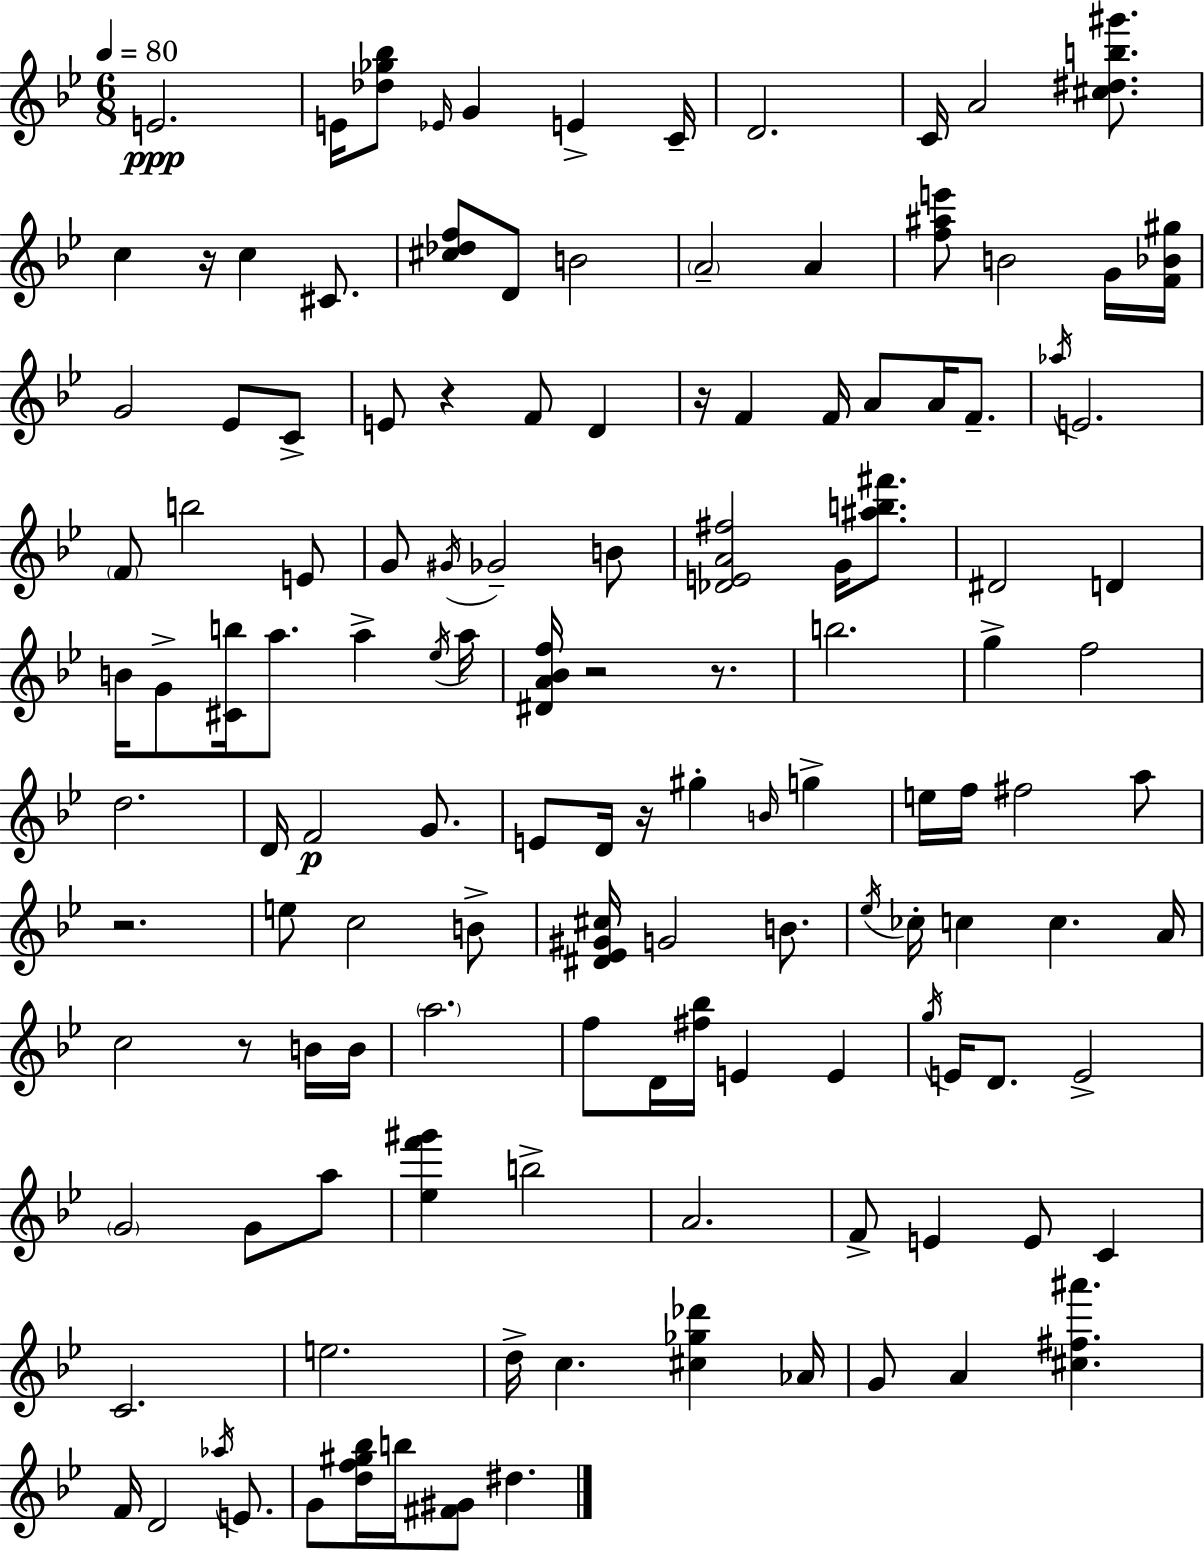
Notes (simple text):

E4/h. E4/s [Db5,Gb5,Bb5]/e {Eb4/s} G4/q E4/q C4/s D4/h. C4/s A4/h [C#5,D#5,B5,G#6]/e. C5/q R/s C5/q C#4/e. [C#5,Db5,F5]/e D4/e B4/h A4/h A4/q [F5,A#5,E6]/e B4/h G4/s [F4,Bb4,G#5]/s G4/h Eb4/e C4/e E4/e R/q F4/e D4/q R/s F4/q F4/s A4/e A4/s F4/e. {Ab5/s} E4/h. F4/e B5/h E4/e G4/e {G#4/s} Gb4/h B4/e [Db4,E4,A4,F#5]/h G4/s [A#5,B5,F#6]/e. D#4/h D4/q B4/s G4/e [C#4,B5]/s A5/e. A5/q {Eb5/s} A5/s [D#4,A4,Bb4,F5]/s R/h R/e. B5/h. G5/q F5/h D5/h. D4/s F4/h G4/e. E4/e D4/s R/s G#5/q {B4/s} G5/q E5/s F5/s F#5/h A5/e R/h. E5/e C5/h B4/e [D#4,Eb4,G#4,C#5]/s G4/h B4/e. {Eb5/s} Cb5/s C5/q C5/q. A4/s C5/h R/e B4/s B4/s A5/h. F5/e D4/s [F#5,Bb5]/s E4/q E4/q {G5/s} E4/s D4/e. E4/h G4/h G4/e A5/e [Eb5,F6,G#6]/q B5/h A4/h. F4/e E4/q E4/e C4/q C4/h. E5/h. D5/s C5/q. [C#5,Gb5,Db6]/q Ab4/s G4/e A4/q [C#5,F#5,A#6]/q. F4/s D4/h {Ab5/s} E4/e. G4/e [D5,F5,G#5,Bb5]/s B5/s [F#4,G#4]/e D#5/q.